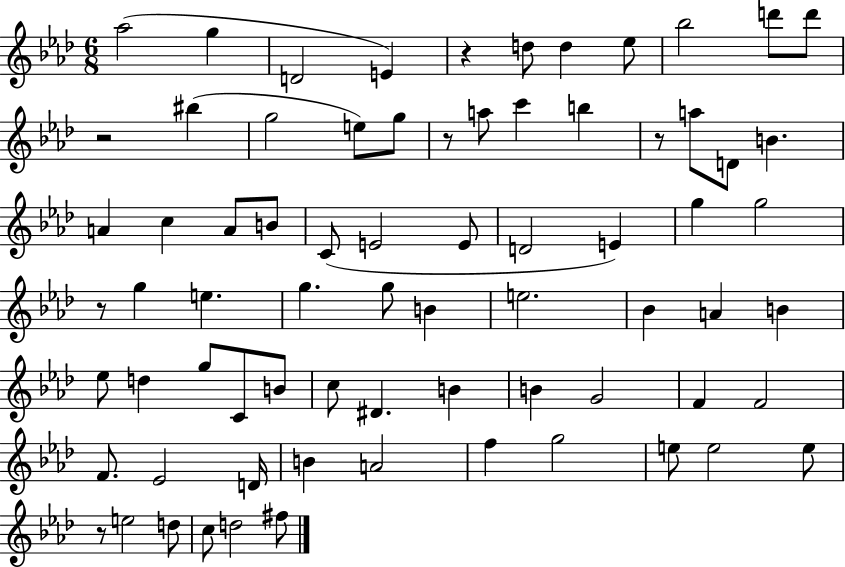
X:1
T:
M:6/8
L:1/8
K:Ab
(a4 g2 | =D4 =E2) | z2 =d =d2 e | b4 =d' =d' |
z4 (^b2 | g4 =e) g | z =a c'2 =b2 | z =a =D =B3 |
=A2 c2 =A =B | (C =E4 =E | =D4 =E2) | g2 g4 |
z g2 =e3 | g3 g =B2 | =e6 | B2 =A2 =B2 |
e =d2 g C =B | c ^D3 =B2 | =B2 G4 | F2 F4 |
F3/2 E4 =D/2 | =B2 =A4 | f2 g4 | =e =e4 =e |
z =e4 =d | c =d4 ^f |]